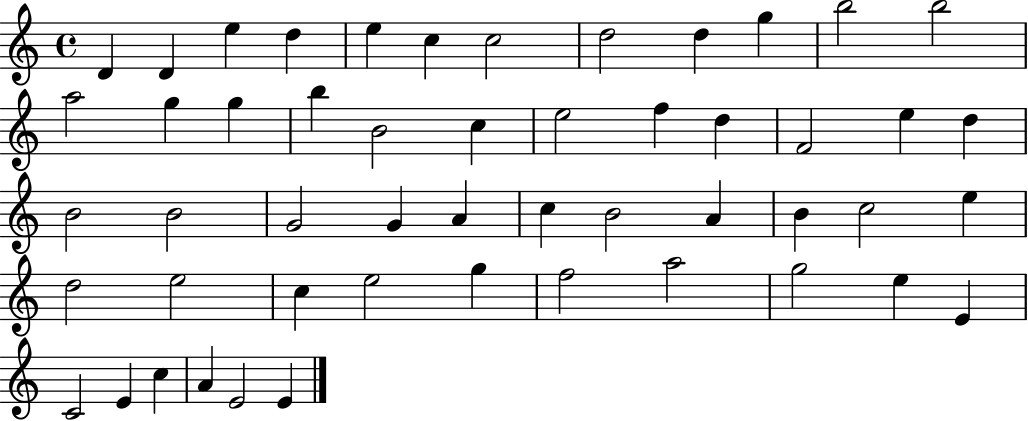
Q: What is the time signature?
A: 4/4